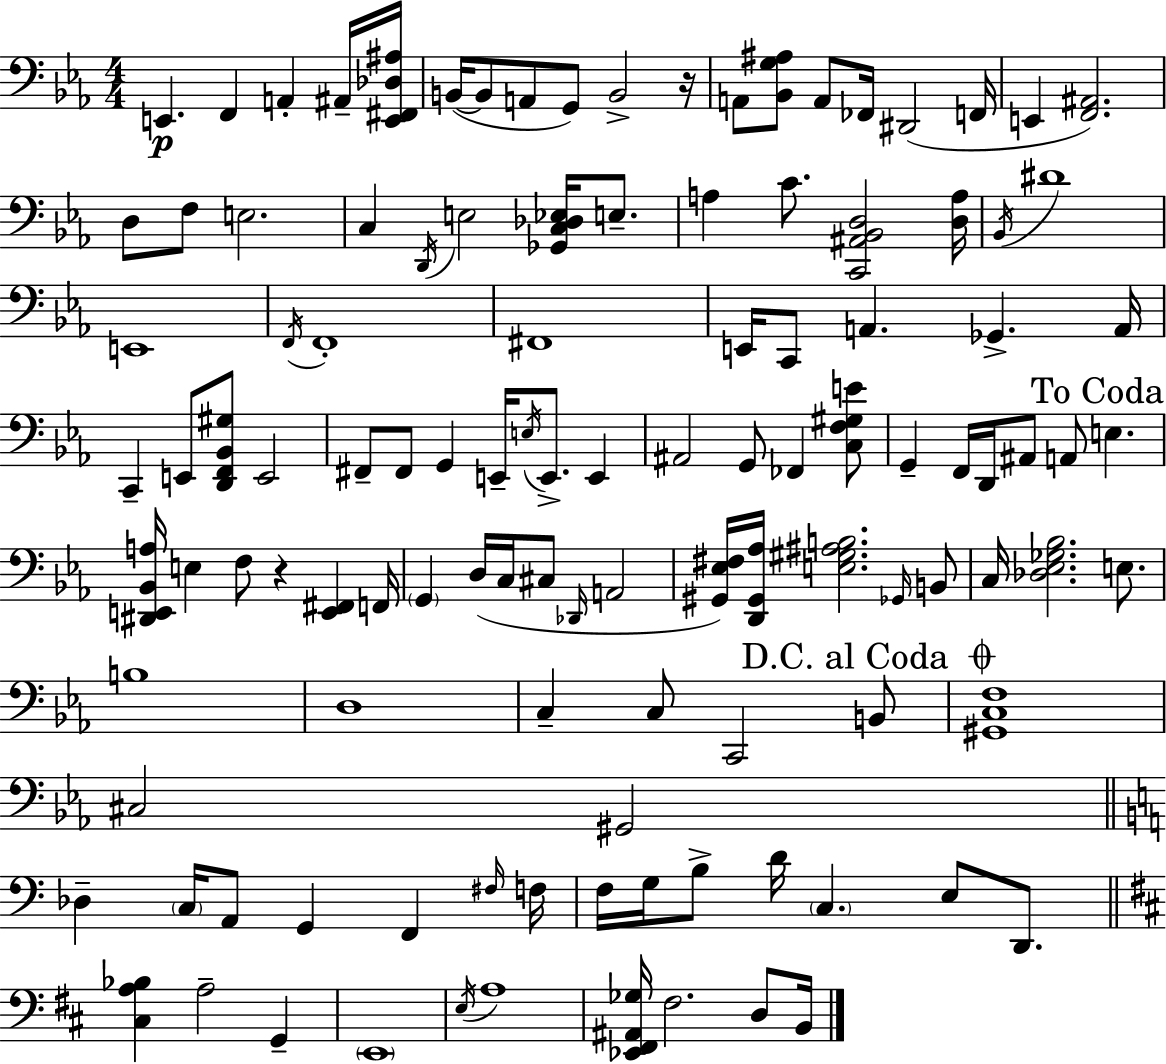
X:1
T:
M:4/4
L:1/8
K:Eb clef=bass
!p!=E,,3 F,,2 .=A,,2 !tenuto!^A,,/2 [=E,,^F,,_D,^A,]/2 | (=B,,/2- =B,, =A,, G,,) !accent!=B,,4 z/2 | =A,, [B,,G,^A,] =A,, _F,,/2 (^D,,4 =F,,/2 | =E,,2 [F,,^A,,]6) |
D, F, =E,6 | C,2 {/D,,/2} =E,4 [_G,,C,_D,_E,]/2 !tenuto!=E,3/2 | =A,2 C3/2 [C,,^A,,B,,D,]4 [D,=A,]/2 | {/B,,/2} ^D8 |
=E,,8 | {/F,,/2} .F,,8 | ^F,,8 | =E,,/2 C,, =A,,3 !accent!_G,,3 =A,,/2 |
!tenuto!C,,2 =E,, [D,,F,,B,,^G,] =E,,4 | !tenuto!^F,, ^F,, G,,2 !tenuto!=E,,/2 {/=E,/2} !accent!=E,,3/2 =E,,2 | ^A,,4 G,, _F,,2 [C,=F,^G,=E] | !tenuto!G,,2 F,,/2 D,,/2 ^A,, =A,, =E,3 "^To Coda"|
[^D,,=E,,B,,=A,]/2 =E,2 F, z2 [=E,,^F,,]2 =F,,/2 | G,,2 (D,/2 C,/2 ^C, {_D,,/2} =A,,4 | [^G,,E,^F,]/2) [D,,^G,,A,]/2 [=E,^G,^A,=B,]6 {_G,,/2} =B,, | C,/2 [_D,E,_G,B,]6 =E,3/2 |
=B,8 | D,8 | !tenuto!C,2 C, C,,4 =B,, "^D.C. al Coda"| !coda![^G,,C,F,]8 |
^C,4 ^G,,4 ||
K:Am clef=bass
!tenuto!_D,2 C,/2 A,, G,,2 F,,2 {^F,/2} =F,/2 | F,/2 G,/2 !accent!B, D/2 C,3 E, D,,3/2 ||
K:Bm clef=bass
[C,A,_B,]2 !tenuto!A,4 !tenuto!G,,2 | E,,8 | {/E,/2} A,8 | [_E,,F,,^A,,_G,]/2 F,6 D, B,,/2 |]